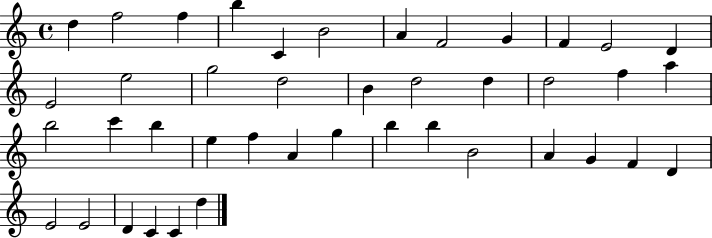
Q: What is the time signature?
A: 4/4